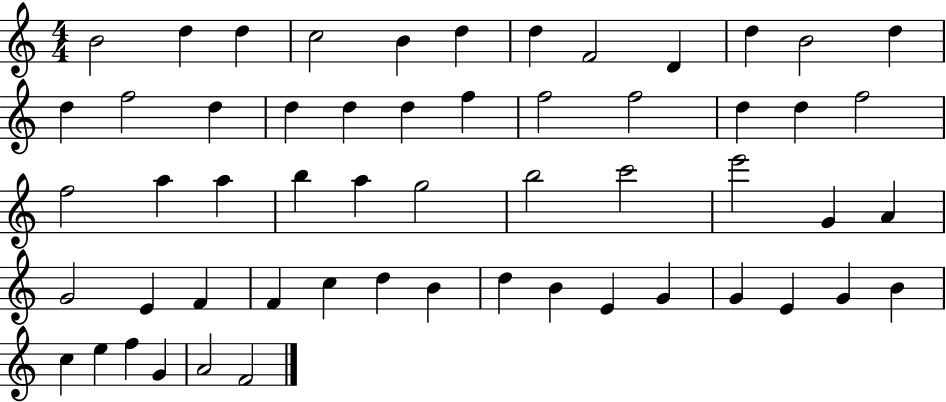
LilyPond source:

{
  \clef treble
  \numericTimeSignature
  \time 4/4
  \key c \major
  b'2 d''4 d''4 | c''2 b'4 d''4 | d''4 f'2 d'4 | d''4 b'2 d''4 | \break d''4 f''2 d''4 | d''4 d''4 d''4 f''4 | f''2 f''2 | d''4 d''4 f''2 | \break f''2 a''4 a''4 | b''4 a''4 g''2 | b''2 c'''2 | e'''2 g'4 a'4 | \break g'2 e'4 f'4 | f'4 c''4 d''4 b'4 | d''4 b'4 e'4 g'4 | g'4 e'4 g'4 b'4 | \break c''4 e''4 f''4 g'4 | a'2 f'2 | \bar "|."
}